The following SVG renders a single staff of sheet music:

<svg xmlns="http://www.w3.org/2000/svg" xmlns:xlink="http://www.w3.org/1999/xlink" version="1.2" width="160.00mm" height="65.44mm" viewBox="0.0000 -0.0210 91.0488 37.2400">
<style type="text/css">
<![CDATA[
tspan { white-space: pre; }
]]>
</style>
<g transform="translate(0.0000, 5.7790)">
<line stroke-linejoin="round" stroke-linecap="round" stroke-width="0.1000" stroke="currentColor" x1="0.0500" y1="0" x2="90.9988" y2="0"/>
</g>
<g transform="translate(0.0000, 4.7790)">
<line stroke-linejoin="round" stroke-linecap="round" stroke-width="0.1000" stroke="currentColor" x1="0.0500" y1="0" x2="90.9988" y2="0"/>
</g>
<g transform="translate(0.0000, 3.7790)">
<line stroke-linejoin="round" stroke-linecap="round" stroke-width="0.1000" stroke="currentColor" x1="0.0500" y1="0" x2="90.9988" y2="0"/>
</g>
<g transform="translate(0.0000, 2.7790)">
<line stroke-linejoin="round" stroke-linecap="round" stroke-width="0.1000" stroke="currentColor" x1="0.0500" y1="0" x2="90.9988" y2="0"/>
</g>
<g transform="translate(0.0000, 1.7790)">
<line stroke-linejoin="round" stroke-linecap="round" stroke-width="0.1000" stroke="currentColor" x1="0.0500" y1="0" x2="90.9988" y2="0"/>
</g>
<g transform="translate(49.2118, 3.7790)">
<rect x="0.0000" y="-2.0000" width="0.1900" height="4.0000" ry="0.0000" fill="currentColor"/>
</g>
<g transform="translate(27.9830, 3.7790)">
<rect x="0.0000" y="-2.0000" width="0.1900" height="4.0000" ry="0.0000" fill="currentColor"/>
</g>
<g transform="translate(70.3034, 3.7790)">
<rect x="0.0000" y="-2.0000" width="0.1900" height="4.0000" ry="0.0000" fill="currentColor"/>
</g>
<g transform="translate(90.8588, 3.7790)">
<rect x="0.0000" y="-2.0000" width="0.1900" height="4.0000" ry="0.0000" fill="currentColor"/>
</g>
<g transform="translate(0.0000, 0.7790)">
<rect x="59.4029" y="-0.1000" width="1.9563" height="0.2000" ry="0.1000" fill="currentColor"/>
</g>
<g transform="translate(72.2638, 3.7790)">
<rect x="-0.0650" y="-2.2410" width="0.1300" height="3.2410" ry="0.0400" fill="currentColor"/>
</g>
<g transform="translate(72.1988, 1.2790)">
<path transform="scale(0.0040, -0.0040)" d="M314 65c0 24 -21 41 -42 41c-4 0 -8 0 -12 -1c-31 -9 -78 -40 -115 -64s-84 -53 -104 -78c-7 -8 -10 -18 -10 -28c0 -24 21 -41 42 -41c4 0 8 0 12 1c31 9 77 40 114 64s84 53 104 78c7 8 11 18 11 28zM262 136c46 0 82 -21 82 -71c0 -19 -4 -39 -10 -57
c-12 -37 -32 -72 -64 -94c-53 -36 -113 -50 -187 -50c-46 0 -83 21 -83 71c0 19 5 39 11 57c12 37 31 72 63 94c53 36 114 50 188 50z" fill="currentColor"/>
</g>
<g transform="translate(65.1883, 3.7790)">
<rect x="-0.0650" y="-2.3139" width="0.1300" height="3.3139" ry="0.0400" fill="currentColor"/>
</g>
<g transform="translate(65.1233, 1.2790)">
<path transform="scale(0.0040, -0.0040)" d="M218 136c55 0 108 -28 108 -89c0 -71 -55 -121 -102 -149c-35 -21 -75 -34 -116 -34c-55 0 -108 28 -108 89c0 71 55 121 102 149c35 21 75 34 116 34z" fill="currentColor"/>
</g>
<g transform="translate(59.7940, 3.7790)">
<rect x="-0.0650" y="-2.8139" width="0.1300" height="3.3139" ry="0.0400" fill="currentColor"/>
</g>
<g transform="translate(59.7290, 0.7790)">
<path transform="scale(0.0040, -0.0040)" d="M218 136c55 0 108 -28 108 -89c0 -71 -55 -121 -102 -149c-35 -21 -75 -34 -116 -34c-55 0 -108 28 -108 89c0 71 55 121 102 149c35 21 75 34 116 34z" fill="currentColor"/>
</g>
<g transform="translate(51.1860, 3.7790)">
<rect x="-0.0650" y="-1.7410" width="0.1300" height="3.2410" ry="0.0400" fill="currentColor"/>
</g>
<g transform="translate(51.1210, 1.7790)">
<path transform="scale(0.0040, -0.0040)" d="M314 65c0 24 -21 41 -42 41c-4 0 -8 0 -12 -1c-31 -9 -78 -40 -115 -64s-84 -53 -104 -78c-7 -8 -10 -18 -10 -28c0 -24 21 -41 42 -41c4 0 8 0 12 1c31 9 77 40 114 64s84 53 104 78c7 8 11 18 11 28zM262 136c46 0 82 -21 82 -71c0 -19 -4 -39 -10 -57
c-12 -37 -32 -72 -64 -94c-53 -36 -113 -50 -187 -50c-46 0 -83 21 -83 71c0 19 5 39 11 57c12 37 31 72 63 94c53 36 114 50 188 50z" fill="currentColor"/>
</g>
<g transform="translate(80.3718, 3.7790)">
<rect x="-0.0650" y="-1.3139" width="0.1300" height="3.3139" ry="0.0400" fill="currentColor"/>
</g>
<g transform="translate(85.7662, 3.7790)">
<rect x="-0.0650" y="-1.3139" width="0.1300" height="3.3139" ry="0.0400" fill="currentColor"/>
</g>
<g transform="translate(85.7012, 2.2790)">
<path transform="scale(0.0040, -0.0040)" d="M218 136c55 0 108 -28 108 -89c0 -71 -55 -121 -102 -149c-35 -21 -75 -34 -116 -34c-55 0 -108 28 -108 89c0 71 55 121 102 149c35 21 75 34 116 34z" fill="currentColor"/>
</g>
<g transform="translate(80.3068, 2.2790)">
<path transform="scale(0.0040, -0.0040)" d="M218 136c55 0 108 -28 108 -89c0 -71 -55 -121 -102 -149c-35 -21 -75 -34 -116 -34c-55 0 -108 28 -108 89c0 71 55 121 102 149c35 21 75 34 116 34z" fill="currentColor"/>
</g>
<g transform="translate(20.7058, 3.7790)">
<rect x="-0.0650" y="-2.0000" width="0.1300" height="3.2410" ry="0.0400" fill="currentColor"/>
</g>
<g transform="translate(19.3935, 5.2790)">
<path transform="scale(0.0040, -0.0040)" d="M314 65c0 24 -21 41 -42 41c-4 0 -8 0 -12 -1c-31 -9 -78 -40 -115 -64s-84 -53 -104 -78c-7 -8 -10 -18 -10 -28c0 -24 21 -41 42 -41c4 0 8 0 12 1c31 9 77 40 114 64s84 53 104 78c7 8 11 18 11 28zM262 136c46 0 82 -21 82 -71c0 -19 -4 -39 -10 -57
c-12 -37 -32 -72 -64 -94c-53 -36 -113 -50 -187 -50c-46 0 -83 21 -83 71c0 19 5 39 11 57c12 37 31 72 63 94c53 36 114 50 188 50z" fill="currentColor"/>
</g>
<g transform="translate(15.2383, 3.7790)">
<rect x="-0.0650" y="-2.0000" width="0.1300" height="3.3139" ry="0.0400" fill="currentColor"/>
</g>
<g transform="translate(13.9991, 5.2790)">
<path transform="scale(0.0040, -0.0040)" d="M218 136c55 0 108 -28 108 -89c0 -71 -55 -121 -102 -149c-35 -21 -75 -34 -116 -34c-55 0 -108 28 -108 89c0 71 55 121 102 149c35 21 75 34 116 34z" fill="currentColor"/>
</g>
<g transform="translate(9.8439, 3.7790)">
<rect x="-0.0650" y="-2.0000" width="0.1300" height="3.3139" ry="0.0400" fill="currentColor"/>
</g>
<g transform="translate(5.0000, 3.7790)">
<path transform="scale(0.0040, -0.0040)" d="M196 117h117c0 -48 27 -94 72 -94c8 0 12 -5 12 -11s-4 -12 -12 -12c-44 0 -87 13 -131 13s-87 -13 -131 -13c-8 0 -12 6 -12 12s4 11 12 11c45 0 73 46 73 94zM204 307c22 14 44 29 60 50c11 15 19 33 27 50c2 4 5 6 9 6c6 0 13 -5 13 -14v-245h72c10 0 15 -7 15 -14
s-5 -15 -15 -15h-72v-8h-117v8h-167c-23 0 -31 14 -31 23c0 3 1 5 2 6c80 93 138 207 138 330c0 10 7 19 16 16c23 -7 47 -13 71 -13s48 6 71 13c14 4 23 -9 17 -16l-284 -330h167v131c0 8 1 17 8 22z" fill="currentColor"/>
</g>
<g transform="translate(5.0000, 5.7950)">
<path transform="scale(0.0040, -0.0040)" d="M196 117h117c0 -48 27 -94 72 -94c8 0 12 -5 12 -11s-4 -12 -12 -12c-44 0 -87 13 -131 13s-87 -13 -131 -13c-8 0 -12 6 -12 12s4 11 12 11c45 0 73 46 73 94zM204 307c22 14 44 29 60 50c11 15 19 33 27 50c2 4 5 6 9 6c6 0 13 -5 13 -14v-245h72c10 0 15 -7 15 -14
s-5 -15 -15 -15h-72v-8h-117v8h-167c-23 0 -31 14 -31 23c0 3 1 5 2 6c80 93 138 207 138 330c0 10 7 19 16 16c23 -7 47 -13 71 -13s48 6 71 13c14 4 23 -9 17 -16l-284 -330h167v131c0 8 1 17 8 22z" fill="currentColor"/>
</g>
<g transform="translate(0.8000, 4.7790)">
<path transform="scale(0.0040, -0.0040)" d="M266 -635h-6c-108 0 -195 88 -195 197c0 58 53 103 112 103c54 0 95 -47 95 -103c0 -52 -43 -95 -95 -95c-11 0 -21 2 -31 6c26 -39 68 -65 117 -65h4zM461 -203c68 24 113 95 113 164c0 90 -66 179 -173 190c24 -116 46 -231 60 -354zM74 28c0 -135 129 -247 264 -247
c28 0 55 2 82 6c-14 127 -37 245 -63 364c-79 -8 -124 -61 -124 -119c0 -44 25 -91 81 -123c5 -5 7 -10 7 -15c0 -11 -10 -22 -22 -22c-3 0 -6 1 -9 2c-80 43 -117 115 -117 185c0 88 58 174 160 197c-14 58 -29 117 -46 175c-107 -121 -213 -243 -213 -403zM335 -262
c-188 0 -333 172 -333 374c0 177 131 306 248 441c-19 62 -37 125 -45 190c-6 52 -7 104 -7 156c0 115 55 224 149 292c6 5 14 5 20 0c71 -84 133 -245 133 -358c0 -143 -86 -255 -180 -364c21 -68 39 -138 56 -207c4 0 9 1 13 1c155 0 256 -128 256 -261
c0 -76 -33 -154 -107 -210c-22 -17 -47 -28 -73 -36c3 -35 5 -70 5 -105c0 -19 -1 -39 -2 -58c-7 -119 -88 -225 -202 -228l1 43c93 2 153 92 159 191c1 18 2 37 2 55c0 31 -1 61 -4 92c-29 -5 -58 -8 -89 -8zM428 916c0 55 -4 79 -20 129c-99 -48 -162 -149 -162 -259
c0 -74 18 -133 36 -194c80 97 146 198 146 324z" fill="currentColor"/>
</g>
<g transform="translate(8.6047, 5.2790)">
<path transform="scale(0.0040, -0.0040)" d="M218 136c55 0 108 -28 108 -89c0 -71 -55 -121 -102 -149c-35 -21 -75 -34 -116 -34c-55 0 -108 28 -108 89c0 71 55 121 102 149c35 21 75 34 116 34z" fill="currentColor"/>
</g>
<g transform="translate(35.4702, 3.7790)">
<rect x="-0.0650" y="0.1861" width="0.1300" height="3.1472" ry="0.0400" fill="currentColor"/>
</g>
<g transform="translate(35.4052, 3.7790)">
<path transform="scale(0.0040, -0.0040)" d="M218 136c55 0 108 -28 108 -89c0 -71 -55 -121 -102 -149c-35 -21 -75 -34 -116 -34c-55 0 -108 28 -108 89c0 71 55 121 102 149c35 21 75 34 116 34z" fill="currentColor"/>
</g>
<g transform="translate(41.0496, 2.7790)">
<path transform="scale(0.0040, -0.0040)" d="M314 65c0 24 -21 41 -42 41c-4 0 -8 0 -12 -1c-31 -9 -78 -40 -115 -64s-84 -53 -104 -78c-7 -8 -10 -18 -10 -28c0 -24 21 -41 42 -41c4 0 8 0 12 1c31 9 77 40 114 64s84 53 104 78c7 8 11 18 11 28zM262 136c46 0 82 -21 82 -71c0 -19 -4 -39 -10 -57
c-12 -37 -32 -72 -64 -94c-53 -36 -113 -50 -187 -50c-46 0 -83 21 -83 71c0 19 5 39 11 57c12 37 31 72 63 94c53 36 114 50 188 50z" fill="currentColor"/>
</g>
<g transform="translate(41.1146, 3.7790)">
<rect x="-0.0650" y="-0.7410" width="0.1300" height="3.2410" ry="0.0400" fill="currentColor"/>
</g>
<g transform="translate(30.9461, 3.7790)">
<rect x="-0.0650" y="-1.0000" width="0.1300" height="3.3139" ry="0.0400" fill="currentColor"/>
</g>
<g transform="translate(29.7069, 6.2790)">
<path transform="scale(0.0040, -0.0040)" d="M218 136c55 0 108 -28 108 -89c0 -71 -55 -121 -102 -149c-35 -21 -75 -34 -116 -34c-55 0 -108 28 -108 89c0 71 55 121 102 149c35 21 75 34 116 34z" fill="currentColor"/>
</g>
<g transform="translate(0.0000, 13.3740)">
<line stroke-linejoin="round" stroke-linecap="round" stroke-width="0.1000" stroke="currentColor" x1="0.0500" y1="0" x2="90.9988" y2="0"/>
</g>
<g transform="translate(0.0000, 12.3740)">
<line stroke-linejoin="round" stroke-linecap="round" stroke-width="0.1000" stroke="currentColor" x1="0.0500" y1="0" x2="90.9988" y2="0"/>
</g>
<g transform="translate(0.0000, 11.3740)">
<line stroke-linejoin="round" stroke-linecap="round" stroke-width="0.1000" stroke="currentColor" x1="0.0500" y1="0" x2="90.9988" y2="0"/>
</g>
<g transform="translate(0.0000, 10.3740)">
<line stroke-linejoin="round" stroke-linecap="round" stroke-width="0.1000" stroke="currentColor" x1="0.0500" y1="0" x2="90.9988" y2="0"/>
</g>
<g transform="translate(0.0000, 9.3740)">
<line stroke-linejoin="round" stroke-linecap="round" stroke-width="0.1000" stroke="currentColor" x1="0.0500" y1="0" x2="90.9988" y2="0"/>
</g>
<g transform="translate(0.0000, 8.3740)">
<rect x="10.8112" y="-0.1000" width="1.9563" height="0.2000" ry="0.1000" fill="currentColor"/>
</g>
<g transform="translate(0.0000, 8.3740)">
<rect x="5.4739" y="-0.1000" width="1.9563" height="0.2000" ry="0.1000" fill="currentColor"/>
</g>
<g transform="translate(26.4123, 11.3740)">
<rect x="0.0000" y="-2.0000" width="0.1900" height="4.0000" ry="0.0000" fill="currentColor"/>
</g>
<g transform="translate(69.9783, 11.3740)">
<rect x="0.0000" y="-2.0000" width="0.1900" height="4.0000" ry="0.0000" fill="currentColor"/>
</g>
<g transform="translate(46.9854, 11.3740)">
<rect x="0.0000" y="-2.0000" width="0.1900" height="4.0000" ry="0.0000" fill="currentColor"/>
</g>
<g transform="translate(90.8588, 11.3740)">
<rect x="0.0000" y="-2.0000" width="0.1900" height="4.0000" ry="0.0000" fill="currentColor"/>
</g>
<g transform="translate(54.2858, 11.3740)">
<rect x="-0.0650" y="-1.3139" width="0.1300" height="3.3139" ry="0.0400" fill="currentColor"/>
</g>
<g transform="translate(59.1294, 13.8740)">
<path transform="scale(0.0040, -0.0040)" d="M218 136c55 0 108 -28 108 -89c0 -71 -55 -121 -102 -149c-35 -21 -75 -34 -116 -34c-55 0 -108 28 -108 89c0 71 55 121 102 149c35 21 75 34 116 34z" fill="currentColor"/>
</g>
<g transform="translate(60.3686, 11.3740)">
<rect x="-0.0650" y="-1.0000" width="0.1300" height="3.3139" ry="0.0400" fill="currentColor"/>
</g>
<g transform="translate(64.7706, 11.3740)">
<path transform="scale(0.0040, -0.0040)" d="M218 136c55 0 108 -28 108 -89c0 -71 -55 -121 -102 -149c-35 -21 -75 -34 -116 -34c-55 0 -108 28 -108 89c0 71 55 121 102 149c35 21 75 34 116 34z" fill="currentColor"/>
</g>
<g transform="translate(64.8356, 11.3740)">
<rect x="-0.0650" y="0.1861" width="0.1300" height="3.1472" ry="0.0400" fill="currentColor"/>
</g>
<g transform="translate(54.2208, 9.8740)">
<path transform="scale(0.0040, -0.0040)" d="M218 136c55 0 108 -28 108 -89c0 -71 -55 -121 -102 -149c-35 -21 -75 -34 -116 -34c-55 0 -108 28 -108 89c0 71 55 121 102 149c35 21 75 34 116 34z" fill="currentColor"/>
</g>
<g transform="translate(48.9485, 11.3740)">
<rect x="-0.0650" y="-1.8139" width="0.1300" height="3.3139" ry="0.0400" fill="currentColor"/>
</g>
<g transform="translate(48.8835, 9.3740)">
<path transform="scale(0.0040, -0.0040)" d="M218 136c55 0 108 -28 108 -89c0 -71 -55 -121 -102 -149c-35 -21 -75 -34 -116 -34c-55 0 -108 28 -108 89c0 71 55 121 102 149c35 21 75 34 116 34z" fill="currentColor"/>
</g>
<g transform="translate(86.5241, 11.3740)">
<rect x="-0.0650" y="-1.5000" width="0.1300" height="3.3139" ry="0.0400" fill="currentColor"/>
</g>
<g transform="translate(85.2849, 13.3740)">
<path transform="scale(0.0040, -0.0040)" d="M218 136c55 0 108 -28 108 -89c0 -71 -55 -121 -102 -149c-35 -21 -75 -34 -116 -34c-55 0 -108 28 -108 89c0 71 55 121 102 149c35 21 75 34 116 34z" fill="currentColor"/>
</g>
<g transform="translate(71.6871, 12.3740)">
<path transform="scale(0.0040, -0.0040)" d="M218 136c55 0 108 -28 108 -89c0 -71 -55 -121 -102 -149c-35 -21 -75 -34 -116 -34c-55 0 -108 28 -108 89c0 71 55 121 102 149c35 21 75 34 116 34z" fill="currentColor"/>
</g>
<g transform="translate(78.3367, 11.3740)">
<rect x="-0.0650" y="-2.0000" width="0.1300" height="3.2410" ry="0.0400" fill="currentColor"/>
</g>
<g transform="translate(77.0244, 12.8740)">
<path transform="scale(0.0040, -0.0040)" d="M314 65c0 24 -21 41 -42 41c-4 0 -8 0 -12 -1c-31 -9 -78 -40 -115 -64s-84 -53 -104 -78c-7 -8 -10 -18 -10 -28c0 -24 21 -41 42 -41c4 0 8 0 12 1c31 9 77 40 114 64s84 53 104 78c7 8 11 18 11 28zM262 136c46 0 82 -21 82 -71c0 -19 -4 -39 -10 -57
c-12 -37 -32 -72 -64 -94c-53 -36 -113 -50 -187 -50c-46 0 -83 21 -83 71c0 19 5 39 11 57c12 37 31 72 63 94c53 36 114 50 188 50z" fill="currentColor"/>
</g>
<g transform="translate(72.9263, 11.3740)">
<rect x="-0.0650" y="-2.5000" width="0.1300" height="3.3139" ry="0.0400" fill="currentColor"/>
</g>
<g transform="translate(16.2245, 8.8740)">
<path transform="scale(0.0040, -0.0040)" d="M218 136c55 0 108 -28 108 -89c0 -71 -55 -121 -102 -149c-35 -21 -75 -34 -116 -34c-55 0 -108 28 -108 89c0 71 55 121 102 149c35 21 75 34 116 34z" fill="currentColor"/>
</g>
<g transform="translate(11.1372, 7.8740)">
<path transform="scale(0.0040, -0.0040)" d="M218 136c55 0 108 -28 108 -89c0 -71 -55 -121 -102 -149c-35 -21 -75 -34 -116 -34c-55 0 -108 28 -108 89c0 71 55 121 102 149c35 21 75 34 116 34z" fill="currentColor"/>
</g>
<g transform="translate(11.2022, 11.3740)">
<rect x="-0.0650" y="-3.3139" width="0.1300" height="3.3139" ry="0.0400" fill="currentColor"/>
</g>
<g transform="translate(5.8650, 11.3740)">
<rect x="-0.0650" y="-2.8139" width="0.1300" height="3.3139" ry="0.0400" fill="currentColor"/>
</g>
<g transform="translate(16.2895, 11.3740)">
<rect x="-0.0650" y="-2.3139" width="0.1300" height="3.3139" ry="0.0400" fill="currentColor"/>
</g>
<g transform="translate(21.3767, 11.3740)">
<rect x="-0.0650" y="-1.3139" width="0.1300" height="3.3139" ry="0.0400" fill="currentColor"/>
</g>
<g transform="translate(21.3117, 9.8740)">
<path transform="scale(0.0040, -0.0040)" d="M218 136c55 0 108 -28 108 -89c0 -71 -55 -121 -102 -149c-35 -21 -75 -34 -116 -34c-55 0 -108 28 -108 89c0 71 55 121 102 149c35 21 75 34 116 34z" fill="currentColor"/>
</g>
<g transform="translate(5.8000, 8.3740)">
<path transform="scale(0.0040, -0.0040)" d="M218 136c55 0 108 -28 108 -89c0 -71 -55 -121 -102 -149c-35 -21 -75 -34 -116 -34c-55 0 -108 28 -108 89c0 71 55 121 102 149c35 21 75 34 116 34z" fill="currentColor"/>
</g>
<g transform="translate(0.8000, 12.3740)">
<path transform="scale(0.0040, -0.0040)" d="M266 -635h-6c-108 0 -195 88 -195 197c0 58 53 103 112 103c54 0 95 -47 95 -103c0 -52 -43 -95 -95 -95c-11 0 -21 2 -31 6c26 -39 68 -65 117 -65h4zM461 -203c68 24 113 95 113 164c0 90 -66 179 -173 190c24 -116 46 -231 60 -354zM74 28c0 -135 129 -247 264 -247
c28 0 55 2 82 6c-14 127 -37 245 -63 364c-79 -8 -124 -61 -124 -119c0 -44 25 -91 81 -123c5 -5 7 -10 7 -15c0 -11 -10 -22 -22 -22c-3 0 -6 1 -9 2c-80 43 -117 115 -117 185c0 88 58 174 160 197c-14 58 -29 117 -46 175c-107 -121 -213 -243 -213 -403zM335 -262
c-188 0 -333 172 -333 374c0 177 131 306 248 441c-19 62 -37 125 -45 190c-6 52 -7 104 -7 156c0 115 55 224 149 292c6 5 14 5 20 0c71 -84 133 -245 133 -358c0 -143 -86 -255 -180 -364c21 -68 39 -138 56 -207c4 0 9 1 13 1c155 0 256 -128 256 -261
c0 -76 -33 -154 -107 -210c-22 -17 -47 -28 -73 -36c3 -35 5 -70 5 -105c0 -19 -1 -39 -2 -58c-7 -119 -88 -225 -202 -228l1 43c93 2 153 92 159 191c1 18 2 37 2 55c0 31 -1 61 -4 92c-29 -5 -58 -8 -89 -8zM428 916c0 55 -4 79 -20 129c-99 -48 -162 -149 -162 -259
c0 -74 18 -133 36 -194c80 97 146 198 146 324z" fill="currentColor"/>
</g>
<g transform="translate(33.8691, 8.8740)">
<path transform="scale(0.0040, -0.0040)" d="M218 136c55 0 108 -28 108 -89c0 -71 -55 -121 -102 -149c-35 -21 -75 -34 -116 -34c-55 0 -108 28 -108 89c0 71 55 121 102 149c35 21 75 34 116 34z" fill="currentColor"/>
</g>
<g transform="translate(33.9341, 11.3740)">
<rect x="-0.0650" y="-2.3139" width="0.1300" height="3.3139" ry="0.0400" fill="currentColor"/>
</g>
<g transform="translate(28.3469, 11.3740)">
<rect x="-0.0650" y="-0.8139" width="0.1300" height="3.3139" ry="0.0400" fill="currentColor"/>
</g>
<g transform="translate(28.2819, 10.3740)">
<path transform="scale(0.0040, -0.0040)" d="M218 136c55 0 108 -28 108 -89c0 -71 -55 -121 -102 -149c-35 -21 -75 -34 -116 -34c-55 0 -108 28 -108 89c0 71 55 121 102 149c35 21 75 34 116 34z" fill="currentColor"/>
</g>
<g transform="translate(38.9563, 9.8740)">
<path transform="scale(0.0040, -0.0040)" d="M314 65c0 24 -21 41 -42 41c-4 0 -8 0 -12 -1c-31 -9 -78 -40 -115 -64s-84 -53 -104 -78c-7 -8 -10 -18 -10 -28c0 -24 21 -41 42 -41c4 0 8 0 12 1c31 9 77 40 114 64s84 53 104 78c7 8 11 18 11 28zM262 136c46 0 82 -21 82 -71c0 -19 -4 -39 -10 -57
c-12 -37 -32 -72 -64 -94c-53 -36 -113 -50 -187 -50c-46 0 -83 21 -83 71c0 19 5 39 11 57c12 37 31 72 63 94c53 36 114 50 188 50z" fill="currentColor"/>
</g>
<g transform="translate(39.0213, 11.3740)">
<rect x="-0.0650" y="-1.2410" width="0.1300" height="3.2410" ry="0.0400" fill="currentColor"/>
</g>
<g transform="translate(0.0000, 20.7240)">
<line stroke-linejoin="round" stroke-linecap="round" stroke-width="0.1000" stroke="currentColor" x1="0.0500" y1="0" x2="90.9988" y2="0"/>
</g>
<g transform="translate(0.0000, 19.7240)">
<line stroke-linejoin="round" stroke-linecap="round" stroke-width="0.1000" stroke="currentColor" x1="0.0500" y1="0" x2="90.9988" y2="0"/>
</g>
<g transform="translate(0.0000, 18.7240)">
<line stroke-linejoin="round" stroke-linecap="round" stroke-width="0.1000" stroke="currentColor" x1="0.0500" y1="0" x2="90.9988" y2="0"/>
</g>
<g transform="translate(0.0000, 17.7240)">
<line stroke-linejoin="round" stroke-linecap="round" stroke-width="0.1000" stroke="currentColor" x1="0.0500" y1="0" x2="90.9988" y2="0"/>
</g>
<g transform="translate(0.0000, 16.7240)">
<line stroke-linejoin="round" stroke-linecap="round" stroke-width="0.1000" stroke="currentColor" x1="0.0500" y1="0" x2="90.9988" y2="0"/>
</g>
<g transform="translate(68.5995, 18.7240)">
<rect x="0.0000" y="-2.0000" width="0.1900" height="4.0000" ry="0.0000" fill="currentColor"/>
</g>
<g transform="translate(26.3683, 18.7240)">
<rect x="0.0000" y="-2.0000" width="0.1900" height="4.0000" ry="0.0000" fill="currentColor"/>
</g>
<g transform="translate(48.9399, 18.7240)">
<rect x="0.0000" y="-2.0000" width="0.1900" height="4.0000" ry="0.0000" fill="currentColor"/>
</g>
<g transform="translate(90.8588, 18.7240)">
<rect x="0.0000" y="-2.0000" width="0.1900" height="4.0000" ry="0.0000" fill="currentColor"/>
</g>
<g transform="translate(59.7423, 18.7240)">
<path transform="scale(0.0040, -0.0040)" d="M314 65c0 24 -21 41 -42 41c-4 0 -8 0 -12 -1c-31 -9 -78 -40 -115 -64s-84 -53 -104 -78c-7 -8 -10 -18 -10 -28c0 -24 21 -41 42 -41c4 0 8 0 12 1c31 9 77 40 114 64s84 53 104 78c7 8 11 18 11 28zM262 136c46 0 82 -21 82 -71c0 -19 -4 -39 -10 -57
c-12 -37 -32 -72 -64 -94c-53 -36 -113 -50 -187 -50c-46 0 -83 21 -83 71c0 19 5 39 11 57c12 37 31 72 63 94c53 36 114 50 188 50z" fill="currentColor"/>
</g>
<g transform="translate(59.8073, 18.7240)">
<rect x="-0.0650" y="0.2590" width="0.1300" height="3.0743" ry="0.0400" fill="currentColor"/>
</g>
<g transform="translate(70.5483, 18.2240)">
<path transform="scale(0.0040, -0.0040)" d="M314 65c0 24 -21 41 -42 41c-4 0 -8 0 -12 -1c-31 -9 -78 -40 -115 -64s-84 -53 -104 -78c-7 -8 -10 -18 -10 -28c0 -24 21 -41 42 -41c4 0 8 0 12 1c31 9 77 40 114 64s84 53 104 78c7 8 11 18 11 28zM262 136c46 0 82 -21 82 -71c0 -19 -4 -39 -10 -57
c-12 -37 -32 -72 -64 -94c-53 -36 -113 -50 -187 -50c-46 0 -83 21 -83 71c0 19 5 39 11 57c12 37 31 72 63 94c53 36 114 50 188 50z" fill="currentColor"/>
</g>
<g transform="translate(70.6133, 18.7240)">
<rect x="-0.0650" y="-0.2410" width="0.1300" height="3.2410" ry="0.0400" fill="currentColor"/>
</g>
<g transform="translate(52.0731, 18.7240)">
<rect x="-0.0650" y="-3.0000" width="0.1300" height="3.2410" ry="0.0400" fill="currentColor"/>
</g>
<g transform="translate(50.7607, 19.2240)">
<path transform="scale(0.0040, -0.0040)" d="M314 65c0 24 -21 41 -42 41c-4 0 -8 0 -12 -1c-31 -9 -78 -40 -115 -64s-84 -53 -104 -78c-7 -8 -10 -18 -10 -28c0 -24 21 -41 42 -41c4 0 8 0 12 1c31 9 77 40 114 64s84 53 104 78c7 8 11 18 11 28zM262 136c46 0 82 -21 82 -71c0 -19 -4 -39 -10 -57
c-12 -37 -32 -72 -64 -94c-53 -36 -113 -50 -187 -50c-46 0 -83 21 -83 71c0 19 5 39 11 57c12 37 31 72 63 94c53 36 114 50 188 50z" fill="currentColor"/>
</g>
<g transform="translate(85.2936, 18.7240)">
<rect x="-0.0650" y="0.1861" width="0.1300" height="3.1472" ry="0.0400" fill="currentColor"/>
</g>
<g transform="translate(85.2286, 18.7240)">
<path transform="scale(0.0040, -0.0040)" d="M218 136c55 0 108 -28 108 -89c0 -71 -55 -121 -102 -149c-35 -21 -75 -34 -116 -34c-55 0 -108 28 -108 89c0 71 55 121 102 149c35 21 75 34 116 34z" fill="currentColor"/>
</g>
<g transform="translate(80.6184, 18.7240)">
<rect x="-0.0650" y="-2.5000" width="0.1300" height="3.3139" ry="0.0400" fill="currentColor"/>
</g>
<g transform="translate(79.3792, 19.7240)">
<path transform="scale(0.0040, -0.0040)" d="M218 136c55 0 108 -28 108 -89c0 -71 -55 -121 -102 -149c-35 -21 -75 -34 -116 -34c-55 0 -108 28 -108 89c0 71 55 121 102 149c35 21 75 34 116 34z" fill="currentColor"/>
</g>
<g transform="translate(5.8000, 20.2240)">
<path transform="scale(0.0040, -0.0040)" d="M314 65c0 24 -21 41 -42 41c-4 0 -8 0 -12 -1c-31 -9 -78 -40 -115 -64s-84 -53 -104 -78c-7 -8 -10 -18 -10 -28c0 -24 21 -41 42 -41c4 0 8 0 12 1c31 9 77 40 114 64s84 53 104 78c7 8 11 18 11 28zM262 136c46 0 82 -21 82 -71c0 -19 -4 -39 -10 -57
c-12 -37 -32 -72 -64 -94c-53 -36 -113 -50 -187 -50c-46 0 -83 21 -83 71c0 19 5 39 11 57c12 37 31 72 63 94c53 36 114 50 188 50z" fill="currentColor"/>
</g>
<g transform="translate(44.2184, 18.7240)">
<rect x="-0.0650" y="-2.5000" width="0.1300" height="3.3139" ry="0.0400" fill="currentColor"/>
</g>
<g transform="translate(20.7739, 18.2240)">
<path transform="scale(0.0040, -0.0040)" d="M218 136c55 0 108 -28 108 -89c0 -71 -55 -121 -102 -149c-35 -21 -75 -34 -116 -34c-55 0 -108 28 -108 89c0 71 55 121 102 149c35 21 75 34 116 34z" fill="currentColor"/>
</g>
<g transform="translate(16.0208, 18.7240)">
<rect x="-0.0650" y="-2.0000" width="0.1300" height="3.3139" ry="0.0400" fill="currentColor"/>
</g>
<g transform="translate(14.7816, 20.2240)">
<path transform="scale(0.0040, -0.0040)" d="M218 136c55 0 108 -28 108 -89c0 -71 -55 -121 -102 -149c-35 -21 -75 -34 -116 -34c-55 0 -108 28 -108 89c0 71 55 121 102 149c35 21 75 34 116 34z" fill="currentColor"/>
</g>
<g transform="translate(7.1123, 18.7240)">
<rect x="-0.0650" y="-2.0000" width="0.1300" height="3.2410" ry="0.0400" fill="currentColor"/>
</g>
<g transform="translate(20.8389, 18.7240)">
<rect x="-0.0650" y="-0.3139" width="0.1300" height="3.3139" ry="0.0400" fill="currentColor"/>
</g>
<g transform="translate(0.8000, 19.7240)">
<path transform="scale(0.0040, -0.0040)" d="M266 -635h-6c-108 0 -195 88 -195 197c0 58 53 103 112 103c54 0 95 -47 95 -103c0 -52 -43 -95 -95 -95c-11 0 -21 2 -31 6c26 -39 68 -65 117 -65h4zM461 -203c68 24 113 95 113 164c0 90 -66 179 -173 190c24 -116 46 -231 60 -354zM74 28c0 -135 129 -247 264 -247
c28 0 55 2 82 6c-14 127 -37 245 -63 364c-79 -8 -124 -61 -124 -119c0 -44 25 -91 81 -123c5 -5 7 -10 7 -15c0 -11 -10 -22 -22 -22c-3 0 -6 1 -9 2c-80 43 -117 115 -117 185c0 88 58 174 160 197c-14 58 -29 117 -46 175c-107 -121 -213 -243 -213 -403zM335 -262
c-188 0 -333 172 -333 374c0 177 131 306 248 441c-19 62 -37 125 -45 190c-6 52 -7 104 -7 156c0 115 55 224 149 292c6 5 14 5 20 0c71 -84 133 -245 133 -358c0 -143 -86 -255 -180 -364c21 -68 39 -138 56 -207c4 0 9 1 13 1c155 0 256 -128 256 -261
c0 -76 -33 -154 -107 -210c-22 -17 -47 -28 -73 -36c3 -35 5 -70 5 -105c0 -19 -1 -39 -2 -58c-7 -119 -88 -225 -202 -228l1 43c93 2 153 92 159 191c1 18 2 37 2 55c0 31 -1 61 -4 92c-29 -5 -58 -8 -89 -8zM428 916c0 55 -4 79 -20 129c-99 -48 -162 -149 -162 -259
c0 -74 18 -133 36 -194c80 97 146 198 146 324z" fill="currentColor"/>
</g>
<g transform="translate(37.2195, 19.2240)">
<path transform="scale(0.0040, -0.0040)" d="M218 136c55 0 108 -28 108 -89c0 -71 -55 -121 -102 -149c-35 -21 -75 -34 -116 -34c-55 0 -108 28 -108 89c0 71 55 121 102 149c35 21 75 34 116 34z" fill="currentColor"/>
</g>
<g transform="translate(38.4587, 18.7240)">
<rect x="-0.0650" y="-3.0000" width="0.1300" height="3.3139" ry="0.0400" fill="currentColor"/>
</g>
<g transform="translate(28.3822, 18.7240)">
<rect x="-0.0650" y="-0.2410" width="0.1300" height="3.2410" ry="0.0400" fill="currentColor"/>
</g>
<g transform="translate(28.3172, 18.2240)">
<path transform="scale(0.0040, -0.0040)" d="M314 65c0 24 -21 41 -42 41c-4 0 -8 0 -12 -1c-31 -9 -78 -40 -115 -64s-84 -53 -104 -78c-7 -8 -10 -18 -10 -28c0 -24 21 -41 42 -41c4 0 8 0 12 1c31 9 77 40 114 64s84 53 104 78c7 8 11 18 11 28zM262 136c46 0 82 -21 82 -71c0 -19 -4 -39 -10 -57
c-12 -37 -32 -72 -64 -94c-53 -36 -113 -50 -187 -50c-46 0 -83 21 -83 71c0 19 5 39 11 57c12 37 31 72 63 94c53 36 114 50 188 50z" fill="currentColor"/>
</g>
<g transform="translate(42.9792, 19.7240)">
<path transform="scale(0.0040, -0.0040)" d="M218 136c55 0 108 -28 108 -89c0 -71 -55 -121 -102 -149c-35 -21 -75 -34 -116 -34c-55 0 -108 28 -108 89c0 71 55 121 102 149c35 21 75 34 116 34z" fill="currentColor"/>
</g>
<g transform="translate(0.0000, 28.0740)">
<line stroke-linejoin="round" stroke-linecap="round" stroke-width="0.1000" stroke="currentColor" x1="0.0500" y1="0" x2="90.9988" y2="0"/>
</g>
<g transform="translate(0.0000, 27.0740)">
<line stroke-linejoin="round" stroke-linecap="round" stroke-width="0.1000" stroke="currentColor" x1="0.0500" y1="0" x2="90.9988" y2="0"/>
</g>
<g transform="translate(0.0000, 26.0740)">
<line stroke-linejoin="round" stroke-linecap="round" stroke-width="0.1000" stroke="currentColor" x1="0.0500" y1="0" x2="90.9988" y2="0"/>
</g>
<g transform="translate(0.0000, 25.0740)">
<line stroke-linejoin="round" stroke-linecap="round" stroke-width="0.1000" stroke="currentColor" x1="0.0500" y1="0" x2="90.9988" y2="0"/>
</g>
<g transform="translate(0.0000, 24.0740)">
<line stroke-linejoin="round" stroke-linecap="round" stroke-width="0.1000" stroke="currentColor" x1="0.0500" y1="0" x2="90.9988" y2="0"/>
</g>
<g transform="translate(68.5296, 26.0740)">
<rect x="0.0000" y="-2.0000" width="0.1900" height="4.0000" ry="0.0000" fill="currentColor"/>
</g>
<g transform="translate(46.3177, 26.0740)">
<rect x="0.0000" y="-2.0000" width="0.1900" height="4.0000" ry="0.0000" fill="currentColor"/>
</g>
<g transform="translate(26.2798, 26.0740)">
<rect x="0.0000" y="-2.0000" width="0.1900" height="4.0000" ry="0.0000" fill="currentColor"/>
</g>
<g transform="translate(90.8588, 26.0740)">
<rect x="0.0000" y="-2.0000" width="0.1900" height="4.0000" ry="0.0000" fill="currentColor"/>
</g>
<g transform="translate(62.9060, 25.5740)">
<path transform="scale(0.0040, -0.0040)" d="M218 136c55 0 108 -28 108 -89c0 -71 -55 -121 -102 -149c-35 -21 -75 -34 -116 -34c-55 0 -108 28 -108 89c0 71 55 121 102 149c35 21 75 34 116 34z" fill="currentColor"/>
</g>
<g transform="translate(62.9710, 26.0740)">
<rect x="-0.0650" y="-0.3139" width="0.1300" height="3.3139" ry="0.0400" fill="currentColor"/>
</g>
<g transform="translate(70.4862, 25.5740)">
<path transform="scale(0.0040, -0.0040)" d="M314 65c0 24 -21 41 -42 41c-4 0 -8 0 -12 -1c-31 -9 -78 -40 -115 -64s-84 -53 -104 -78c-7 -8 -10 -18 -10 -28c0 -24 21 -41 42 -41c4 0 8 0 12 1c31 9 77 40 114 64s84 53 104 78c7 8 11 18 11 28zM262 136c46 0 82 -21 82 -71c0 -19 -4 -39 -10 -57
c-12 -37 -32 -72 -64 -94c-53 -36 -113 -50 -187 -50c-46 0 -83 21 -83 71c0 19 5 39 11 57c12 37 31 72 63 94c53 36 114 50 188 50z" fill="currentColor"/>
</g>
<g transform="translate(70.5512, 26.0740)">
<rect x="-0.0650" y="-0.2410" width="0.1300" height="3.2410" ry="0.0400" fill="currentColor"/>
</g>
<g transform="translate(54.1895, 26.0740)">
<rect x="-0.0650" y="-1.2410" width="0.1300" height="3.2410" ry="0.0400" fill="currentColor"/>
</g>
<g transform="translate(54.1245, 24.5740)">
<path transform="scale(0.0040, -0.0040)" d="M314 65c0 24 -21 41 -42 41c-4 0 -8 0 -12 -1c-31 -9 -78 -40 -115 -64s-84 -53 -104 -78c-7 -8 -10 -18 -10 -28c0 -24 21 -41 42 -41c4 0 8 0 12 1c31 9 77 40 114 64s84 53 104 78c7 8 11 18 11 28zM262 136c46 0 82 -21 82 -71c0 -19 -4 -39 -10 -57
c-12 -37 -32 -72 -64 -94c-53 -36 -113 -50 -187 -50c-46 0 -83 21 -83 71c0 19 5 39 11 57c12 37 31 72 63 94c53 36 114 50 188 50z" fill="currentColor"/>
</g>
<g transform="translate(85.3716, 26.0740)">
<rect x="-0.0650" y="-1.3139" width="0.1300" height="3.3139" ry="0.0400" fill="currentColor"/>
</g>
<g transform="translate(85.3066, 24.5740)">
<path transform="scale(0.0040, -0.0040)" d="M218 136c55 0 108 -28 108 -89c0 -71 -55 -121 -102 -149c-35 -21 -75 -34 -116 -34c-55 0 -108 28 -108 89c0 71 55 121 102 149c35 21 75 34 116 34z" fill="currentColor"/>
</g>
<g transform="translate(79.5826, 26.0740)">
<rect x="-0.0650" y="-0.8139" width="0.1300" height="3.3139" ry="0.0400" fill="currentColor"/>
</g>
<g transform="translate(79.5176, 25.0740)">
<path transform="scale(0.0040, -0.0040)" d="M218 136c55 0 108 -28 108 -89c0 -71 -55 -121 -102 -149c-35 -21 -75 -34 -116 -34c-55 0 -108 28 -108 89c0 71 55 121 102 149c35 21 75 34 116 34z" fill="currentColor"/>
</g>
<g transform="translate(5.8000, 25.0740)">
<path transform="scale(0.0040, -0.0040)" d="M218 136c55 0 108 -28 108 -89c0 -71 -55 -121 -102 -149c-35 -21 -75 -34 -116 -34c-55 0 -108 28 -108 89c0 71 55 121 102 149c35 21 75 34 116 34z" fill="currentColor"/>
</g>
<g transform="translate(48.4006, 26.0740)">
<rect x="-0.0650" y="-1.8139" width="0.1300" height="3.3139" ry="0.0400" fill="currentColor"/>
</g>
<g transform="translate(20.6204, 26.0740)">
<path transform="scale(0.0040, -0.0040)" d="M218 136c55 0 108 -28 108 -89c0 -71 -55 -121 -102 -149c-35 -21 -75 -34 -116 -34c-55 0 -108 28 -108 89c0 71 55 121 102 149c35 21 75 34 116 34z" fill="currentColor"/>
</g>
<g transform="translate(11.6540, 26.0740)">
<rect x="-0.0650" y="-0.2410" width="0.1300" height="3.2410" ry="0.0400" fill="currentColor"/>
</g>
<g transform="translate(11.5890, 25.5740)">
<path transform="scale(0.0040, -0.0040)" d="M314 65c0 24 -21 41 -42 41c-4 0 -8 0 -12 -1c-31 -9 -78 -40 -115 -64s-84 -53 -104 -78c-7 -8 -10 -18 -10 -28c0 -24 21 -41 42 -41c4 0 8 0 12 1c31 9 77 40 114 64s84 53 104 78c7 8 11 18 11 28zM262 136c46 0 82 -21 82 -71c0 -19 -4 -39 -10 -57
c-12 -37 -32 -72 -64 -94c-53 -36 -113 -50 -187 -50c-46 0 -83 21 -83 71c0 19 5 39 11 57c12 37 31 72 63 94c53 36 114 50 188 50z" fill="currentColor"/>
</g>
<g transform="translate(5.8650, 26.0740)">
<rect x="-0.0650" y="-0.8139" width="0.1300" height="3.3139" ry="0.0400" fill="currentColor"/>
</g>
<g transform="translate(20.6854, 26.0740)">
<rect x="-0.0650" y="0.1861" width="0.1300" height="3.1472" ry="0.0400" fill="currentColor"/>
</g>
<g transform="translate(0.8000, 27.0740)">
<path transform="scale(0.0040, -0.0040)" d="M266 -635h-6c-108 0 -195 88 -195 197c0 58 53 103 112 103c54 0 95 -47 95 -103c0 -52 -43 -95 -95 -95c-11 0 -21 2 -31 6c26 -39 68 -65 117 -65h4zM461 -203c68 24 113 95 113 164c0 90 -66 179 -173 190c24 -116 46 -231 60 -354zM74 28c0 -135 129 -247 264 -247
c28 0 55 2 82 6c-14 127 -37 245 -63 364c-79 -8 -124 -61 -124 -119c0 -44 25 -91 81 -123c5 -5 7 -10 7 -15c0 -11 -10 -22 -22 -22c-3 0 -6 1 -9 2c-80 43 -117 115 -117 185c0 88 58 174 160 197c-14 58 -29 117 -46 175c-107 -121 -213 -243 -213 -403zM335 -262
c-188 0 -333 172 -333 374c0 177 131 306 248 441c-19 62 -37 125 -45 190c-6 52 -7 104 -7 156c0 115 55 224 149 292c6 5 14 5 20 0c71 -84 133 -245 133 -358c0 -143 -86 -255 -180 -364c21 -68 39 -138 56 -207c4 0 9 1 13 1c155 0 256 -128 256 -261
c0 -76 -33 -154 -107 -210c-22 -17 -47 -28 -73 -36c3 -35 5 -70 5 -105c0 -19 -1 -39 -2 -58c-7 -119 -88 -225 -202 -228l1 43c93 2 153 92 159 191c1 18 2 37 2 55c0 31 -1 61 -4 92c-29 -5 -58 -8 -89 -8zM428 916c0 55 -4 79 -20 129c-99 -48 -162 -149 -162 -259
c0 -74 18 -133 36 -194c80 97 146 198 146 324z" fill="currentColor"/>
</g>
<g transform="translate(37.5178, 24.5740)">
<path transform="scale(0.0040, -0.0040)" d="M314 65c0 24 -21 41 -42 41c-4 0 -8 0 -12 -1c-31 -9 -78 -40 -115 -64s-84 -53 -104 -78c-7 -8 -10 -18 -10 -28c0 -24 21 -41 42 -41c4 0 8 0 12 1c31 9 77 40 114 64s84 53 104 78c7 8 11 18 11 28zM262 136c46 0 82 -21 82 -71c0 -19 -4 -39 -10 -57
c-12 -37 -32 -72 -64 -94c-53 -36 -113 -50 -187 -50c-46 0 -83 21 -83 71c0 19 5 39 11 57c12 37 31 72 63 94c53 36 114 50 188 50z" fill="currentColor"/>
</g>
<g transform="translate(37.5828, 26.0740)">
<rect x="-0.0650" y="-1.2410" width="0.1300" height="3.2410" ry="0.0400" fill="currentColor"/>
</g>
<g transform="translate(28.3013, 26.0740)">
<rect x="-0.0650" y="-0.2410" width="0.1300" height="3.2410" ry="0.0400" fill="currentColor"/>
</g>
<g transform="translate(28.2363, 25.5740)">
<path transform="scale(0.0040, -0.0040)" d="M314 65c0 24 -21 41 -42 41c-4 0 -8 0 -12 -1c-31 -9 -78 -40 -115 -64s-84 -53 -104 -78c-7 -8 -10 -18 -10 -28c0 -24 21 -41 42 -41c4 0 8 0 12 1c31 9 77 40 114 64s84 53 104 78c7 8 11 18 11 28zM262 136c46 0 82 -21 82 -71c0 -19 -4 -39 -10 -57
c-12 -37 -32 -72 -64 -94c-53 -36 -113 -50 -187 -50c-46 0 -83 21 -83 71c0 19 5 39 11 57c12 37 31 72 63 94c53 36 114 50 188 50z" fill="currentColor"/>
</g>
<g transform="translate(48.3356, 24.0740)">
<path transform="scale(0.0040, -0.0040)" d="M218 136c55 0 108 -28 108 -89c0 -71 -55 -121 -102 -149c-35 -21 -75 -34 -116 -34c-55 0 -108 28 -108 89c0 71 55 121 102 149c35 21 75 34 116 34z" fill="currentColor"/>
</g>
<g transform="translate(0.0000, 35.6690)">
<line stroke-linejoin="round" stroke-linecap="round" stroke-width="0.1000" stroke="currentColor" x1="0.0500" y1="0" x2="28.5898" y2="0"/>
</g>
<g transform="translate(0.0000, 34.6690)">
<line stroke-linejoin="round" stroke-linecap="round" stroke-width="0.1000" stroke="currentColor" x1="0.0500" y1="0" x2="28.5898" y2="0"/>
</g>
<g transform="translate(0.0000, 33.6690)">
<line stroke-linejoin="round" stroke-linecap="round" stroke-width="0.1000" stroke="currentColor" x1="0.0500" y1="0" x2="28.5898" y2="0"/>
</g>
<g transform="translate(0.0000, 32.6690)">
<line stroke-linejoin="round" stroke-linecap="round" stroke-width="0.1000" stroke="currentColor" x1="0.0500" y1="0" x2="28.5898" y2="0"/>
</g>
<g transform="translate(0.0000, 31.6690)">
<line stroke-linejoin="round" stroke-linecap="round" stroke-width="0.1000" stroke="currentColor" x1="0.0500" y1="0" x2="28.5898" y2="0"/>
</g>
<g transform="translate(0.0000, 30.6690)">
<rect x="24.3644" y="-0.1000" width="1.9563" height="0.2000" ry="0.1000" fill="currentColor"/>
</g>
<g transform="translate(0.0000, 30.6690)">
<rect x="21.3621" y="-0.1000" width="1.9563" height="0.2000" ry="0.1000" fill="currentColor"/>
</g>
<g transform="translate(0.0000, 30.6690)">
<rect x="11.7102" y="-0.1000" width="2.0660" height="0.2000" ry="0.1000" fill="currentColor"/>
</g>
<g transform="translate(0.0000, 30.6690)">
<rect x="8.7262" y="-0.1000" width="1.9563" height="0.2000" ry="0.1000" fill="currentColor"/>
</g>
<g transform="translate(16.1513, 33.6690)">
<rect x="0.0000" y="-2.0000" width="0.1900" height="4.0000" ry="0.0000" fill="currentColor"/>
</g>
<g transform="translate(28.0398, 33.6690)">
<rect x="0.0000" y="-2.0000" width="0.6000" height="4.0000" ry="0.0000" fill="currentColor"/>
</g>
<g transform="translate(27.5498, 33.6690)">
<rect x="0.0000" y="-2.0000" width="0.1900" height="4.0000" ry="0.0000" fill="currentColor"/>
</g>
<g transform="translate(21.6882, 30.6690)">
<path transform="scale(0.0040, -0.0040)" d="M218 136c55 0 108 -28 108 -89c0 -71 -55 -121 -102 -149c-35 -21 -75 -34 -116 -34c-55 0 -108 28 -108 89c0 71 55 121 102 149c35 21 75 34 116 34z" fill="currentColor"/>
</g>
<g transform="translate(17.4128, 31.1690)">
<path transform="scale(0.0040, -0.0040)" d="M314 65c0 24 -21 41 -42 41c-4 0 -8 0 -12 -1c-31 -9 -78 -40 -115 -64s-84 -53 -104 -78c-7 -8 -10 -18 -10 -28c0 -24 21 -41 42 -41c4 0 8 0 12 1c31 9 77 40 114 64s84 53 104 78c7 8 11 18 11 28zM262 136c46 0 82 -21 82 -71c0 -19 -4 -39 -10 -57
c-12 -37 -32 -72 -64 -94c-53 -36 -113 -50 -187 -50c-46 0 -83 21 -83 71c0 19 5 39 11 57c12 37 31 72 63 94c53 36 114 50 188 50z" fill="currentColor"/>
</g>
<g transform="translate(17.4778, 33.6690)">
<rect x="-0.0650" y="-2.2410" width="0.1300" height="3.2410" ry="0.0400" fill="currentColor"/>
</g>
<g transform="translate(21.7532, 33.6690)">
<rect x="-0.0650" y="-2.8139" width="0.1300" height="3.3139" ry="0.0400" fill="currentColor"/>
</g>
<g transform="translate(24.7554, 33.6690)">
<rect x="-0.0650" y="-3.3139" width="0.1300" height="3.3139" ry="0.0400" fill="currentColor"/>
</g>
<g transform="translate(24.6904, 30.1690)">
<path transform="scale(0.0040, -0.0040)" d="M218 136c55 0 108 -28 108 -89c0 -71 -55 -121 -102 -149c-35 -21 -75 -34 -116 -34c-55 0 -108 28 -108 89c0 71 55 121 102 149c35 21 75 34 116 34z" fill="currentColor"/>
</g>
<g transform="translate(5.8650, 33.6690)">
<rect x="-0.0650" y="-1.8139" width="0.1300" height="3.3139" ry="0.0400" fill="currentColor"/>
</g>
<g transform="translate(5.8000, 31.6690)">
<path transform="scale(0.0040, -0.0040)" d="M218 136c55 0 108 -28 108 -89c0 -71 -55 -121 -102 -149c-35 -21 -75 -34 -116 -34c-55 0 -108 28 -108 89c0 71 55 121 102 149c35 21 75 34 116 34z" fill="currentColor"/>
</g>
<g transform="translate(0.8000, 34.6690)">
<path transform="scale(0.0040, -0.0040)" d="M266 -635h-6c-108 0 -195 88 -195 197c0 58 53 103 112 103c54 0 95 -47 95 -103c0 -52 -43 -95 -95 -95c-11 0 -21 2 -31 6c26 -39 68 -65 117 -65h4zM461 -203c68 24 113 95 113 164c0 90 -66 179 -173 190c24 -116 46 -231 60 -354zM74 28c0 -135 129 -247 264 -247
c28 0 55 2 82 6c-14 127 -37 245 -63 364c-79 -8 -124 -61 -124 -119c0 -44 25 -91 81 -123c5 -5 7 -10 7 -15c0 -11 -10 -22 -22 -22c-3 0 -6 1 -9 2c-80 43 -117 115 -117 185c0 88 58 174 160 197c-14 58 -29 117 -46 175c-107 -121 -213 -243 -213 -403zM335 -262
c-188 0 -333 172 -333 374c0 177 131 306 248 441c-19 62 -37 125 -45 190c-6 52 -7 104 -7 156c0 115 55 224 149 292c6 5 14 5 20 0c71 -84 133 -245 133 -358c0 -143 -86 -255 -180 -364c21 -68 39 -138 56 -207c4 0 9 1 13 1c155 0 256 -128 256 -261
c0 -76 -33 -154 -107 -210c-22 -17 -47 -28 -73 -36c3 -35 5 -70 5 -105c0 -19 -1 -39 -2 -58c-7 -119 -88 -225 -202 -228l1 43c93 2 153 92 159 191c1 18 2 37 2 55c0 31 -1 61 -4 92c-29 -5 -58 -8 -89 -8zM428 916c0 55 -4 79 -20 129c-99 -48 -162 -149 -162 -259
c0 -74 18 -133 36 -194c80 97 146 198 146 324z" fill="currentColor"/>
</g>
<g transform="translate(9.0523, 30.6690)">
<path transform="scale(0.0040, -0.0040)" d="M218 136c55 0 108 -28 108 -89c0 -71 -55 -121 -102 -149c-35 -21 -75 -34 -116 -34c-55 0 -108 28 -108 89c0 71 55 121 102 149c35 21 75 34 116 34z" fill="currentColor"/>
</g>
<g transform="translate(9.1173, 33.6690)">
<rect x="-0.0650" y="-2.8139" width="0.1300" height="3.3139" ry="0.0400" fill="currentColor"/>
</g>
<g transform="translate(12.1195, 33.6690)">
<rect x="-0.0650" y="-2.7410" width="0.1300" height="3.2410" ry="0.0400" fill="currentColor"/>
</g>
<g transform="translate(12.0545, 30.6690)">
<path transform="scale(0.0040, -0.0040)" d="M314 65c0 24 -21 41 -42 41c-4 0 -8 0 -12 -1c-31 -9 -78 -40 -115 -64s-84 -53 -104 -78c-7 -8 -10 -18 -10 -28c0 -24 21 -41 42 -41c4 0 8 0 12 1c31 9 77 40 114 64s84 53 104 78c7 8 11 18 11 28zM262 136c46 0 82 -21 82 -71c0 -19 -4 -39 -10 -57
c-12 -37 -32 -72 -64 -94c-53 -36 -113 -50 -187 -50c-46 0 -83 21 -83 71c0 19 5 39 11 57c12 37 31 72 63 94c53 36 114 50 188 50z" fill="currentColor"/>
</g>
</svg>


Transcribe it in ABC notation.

X:1
T:
M:4/4
L:1/8
K:C
F2 F2 F4 | D2 B2 d4 | f4 a2 g2 | g4 e2 e2 |
a2 b2 g2 e2 | d2 g2 e4 | f2 e2 D2 B2 | G2 F4 E2 |
F4 F2 c2 | c4 A2 G2 | A4 B4 | c4 G2 B2 |
d2 c4 B2 | c4 e4 | f2 e4 c2 | c4 d2 e2 |
f2 a2 a4 | g4 a2 b2 |]